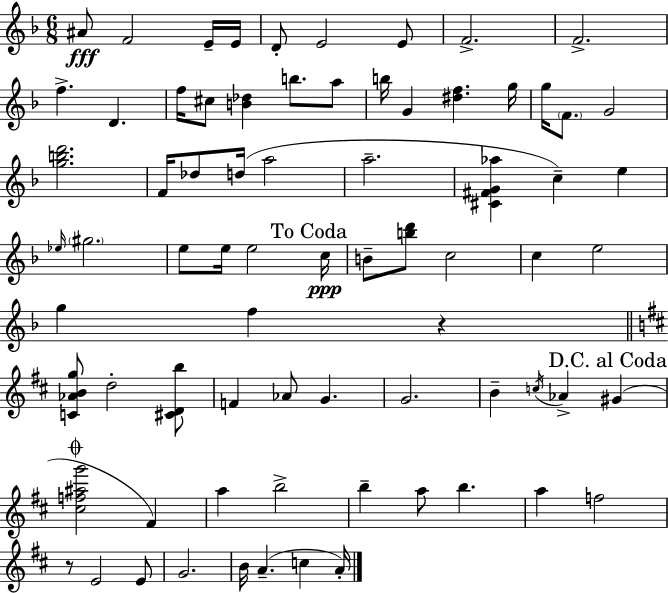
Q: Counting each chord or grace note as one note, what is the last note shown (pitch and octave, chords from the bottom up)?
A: A4